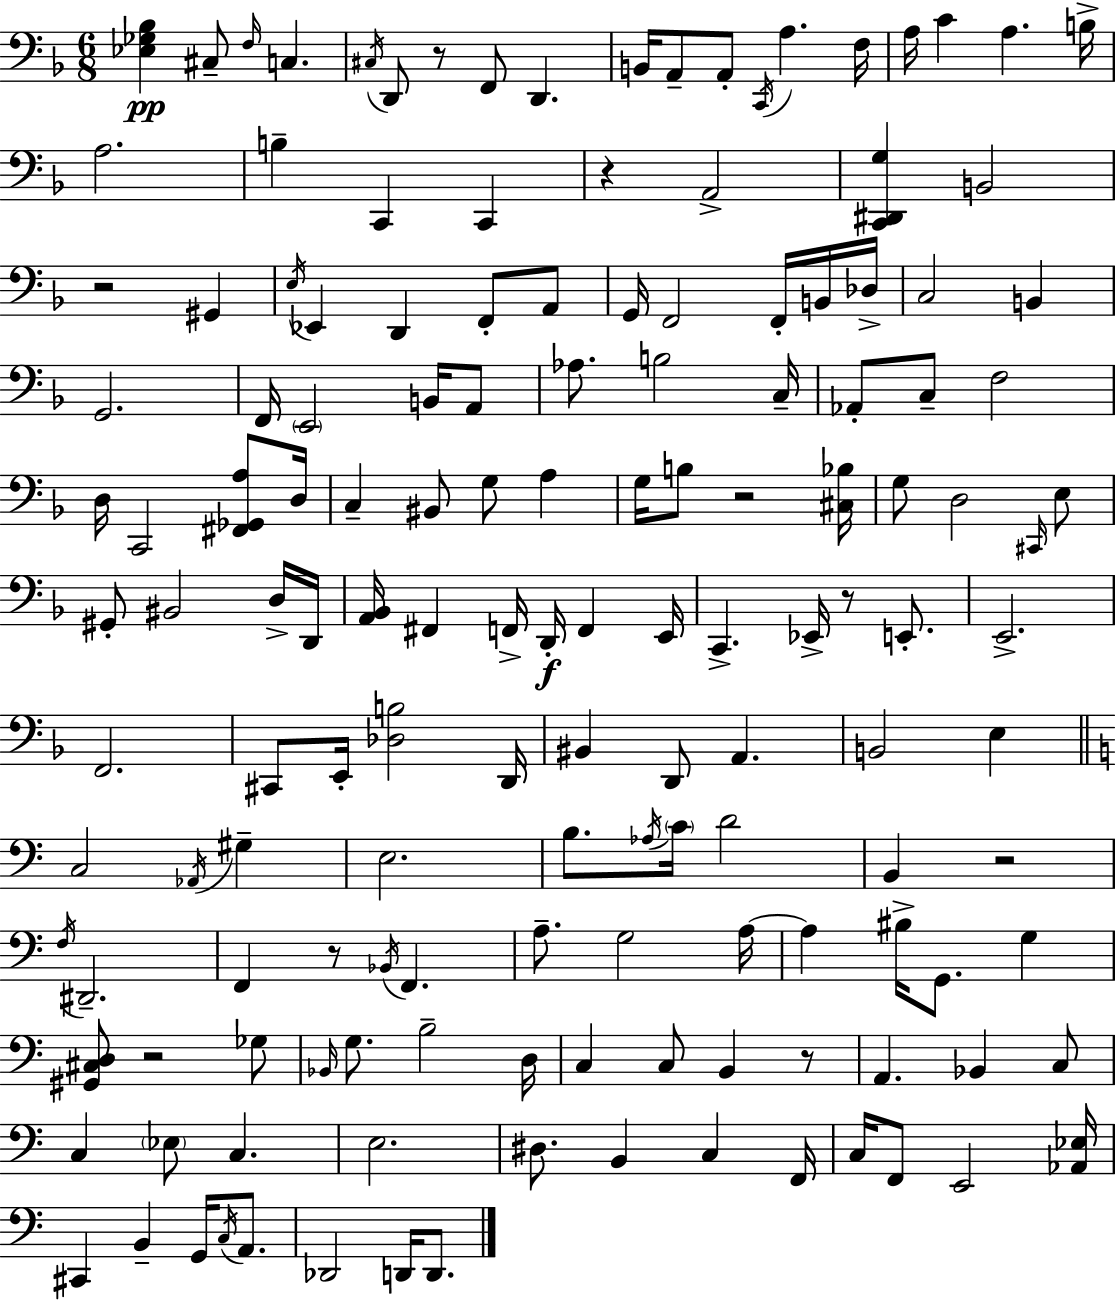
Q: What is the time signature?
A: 6/8